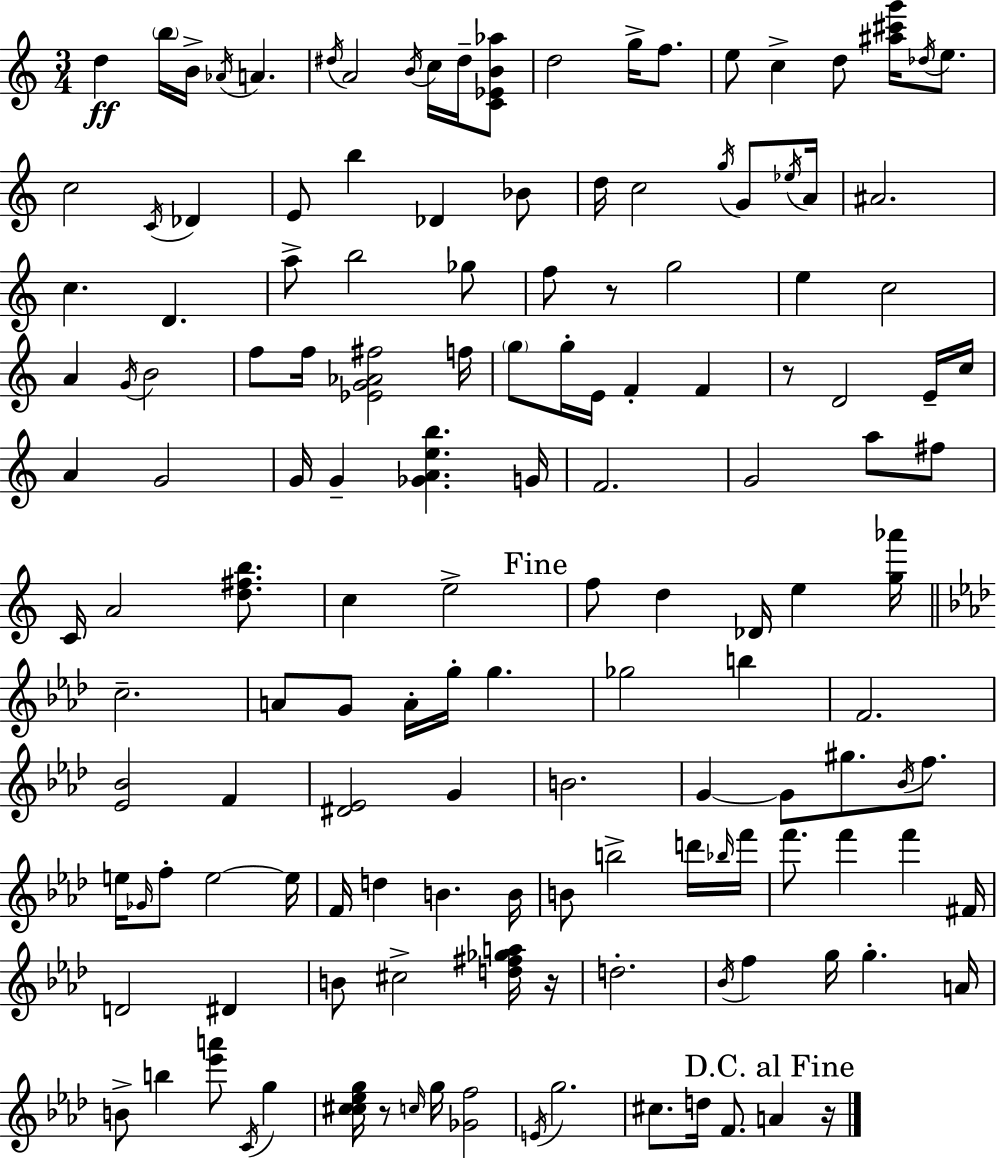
D5/q B5/s B4/s {Ab4/s} A4/q. {D#5/s} A4/h {B4/s} C5/s D#5/s [C4,Eb4,B4,Ab5]/e D5/h G5/s F5/e. E5/e C5/q D5/e [A#5,C#6,G6]/s {Db5/s} E5/e. C5/h {C4/s} Db4/q E4/e B5/q Db4/q Bb4/e D5/s C5/h {G5/s} G4/e {Eb5/s} A4/s A#4/h. C5/q. D4/q. A5/e B5/h Gb5/e F5/e R/e G5/h E5/q C5/h A4/q {G4/s} B4/h F5/e F5/s [Eb4,G4,Ab4,F#5]/h F5/s G5/e G5/s E4/s F4/q F4/q R/e D4/h E4/s C5/s A4/q G4/h G4/s G4/q [Gb4,A4,E5,B5]/q. G4/s F4/h. G4/h A5/e F#5/e C4/s A4/h [D5,F#5,B5]/e. C5/q E5/h F5/e D5/q Db4/s E5/q [G5,Ab6]/s C5/h. A4/e G4/e A4/s G5/s G5/q. Gb5/h B5/q F4/h. [Eb4,Bb4]/h F4/q [D#4,Eb4]/h G4/q B4/h. G4/q G4/e G#5/e. {Bb4/s} F5/e. E5/s {Gb4/s} F5/e E5/h E5/s F4/s D5/q B4/q. B4/s B4/e B5/h D6/s {Bb5/s} F6/s F6/e. F6/q F6/q F#4/s D4/h D#4/q B4/e C#5/h [D5,F#5,Gb5,A5]/s R/s D5/h. {Bb4/s} F5/q G5/s G5/q. A4/s B4/e B5/q [Eb6,A6]/e {C4/s} G5/q [C#5,C#5,Eb5,G5]/s R/e {C5/s} G5/s [Gb4,F5]/h {E4/s} G5/h. C#5/e. D5/s F4/e. A4/q R/s